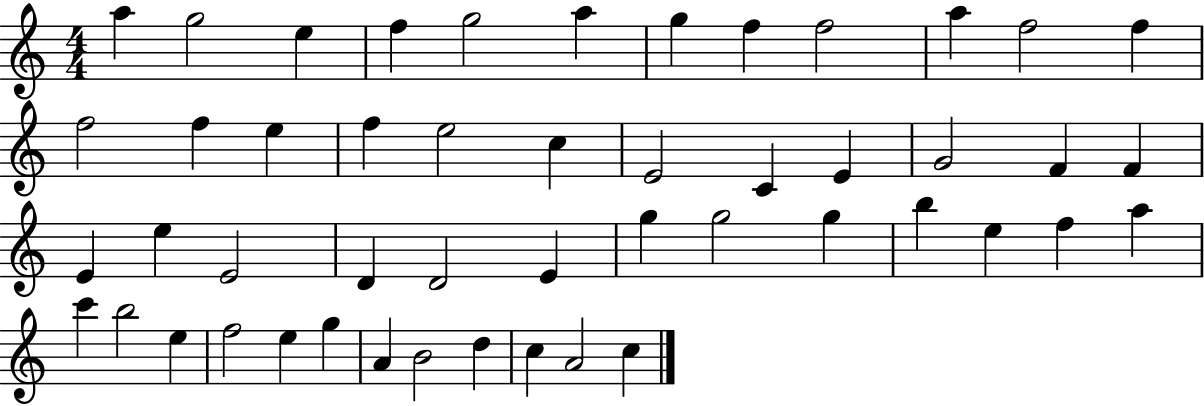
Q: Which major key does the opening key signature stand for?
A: C major